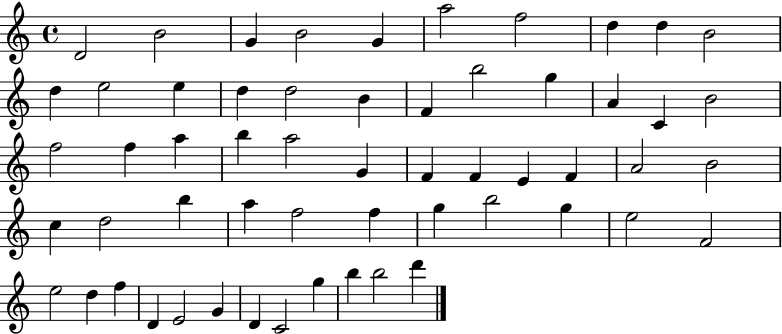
D4/h B4/h G4/q B4/h G4/q A5/h F5/h D5/q D5/q B4/h D5/q E5/h E5/q D5/q D5/h B4/q F4/q B5/h G5/q A4/q C4/q B4/h F5/h F5/q A5/q B5/q A5/h G4/q F4/q F4/q E4/q F4/q A4/h B4/h C5/q D5/h B5/q A5/q F5/h F5/q G5/q B5/h G5/q E5/h F4/h E5/h D5/q F5/q D4/q E4/h G4/q D4/q C4/h G5/q B5/q B5/h D6/q